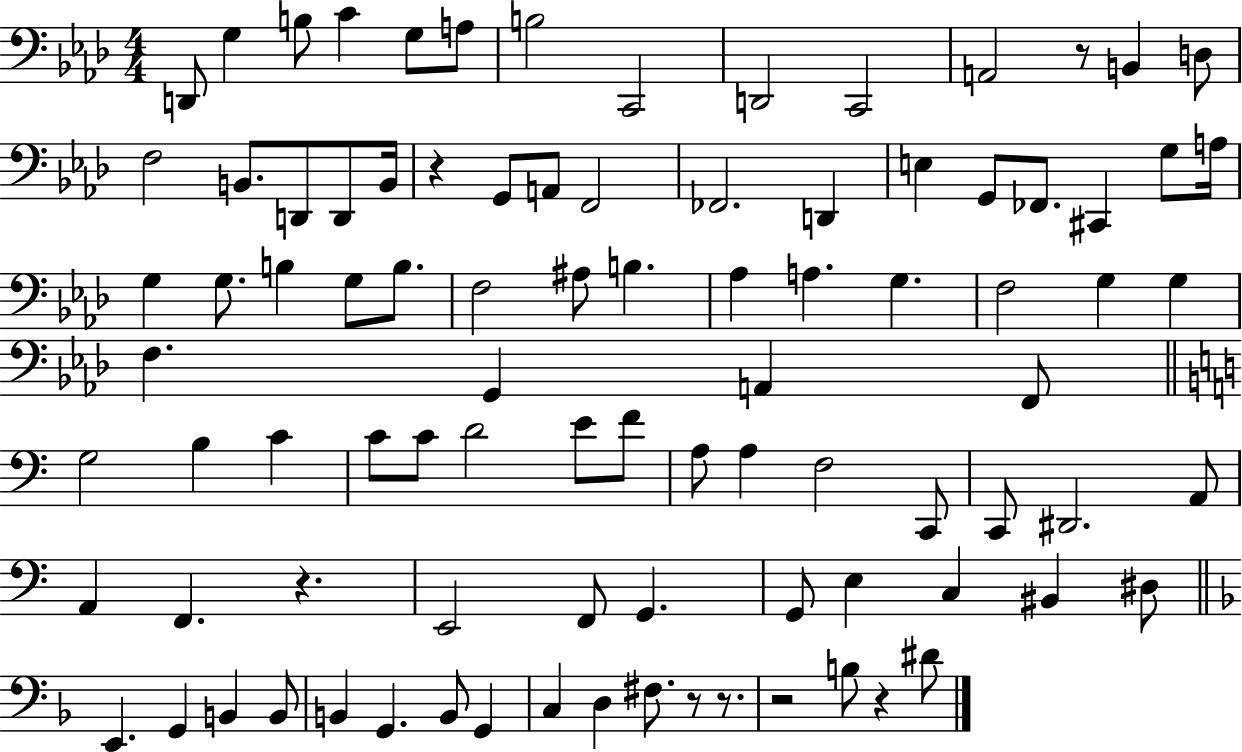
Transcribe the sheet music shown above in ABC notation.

X:1
T:
M:4/4
L:1/8
K:Ab clef=bass
=D,, G,2 =B, C2 G, =A, | =B,4 C,,4 | =D,,4 C,,4 | =A,,4 z =B,,2 =D, |
F,4 =B,,3/2 =D,, =D,, =B,,/2 | z2 G,, =A,, F,,4 | _F,,6 =D,,2 | =E,2 G,, _F,,3/2 ^C,,2 G, =A,/2 |
G,2 G,3/2 =B,2 G, =B,3/2 | F,4 ^A, =B,3 | A,2 =A,3 G,3 | F,4 G,2 G,2 |
F,3 G,,2 =A,,2 F,, ||
K:Am clef=bass
G,4 B,2 C2 | C C D4 E F | A, A,2 F,4 C,, | C,, ^D,,6 A,, |
A,,2 F,,3 z3 | E,,4 F,, G,,3 | G,, E,2 C,2 ^B,,2 ^D, ||
K:F clef=bass
E,,3 G,,2 =B,,2 =B,, | =B,,2 G,,3 =B,, G,,2 | C,2 D,2 ^F,3/2 z z3/2 | z4 =B, z2 ^D |]